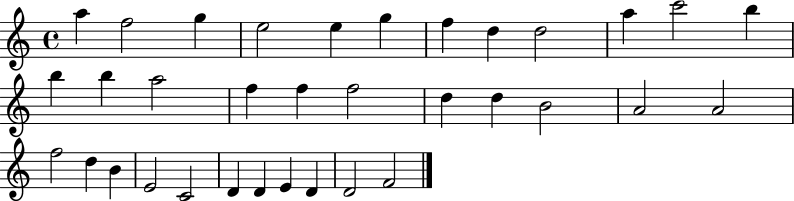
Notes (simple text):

A5/q F5/h G5/q E5/h E5/q G5/q F5/q D5/q D5/h A5/q C6/h B5/q B5/q B5/q A5/h F5/q F5/q F5/h D5/q D5/q B4/h A4/h A4/h F5/h D5/q B4/q E4/h C4/h D4/q D4/q E4/q D4/q D4/h F4/h